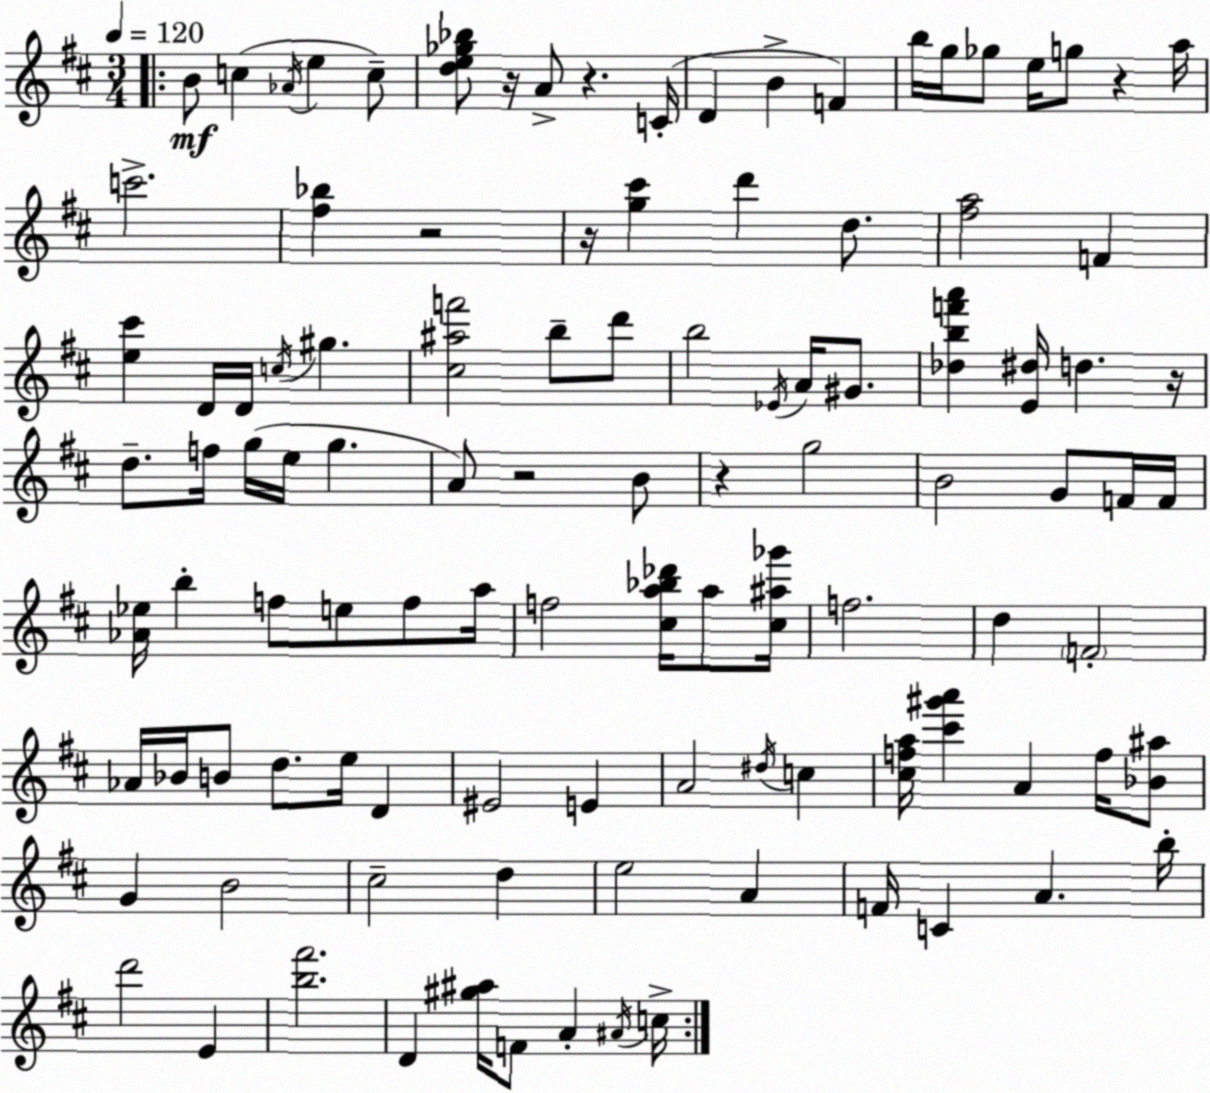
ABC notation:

X:1
T:
M:3/4
L:1/8
Q:1/4=120
K:D
|: !mf!B (=c2 {/_A/2} e2 !tenuto!=c) | [de_g_b] z/2 !accent!A z3 (.=C/2 | D2 !accent!B2 =F2) | b/2 g/2 _g e/2 =g z2 a/2 |
!accent!=c'6 | [f_b]2 z4 | z/2 [gc']2 d'2 d3/2 | [fa]4 =F2 |
[ec']2 D/2 D/2 {/=c/2} ^g3 | [c^a=f']4 !tenuto!b d' | b4 {/_E/2} A/2 ^G3/2 | [_db=f'a']2 [E^d]/2 =d3 z/2 |
!tenuto!d3/2 =f/2 (g/2 e/2 g3 | A) z4 B | z2 g4 | B4 G =F/2 =F/2 |
[_A_e]/2 .b2 =f =e =f =a/2 | =f4 [ca_b_d']/2 a [c^a_g']/2 | =f6 | d2 .=F4 |
_A/2 _B/2 =B d3/2 e/2 D2 | ^E4 =E2 | A4 {/^d/2} =c2 | [c=fa]/2 [c'^g'a']2 A2 =f/2 [_B^a] |
G2 B4 | !tenuto!c4 d2 | e4 A2 | =F/2 =C2 A3 .b/2 |
d'4 E2 | [bf']6 | D2 [^g^a]/2 =F .=A2 {/^A/2} !accent!=c/2 :|